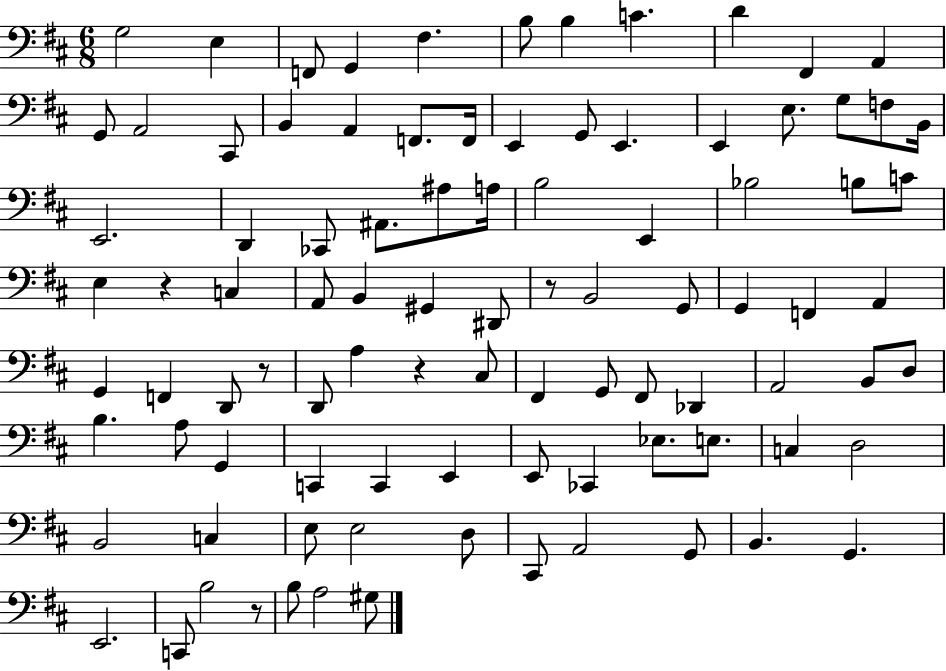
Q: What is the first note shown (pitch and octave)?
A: G3